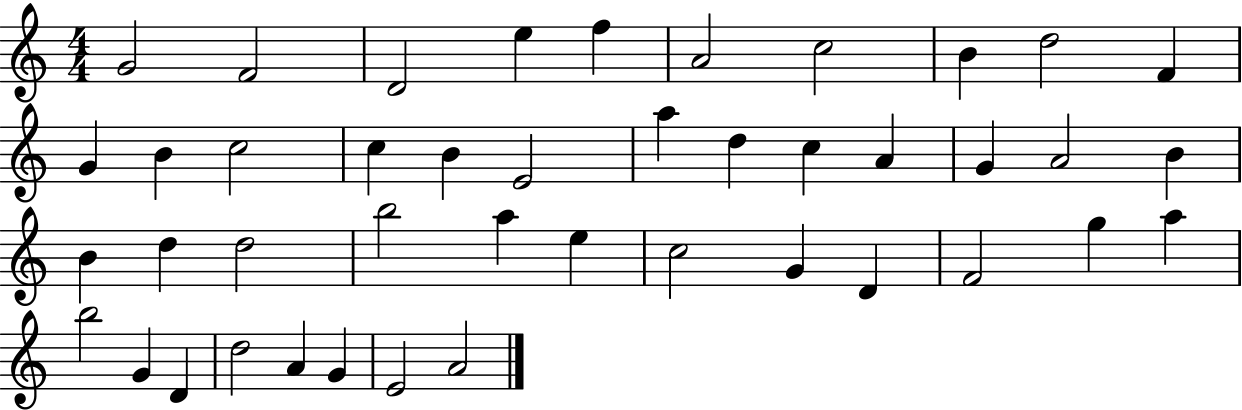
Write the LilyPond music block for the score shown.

{
  \clef treble
  \numericTimeSignature
  \time 4/4
  \key c \major
  g'2 f'2 | d'2 e''4 f''4 | a'2 c''2 | b'4 d''2 f'4 | \break g'4 b'4 c''2 | c''4 b'4 e'2 | a''4 d''4 c''4 a'4 | g'4 a'2 b'4 | \break b'4 d''4 d''2 | b''2 a''4 e''4 | c''2 g'4 d'4 | f'2 g''4 a''4 | \break b''2 g'4 d'4 | d''2 a'4 g'4 | e'2 a'2 | \bar "|."
}